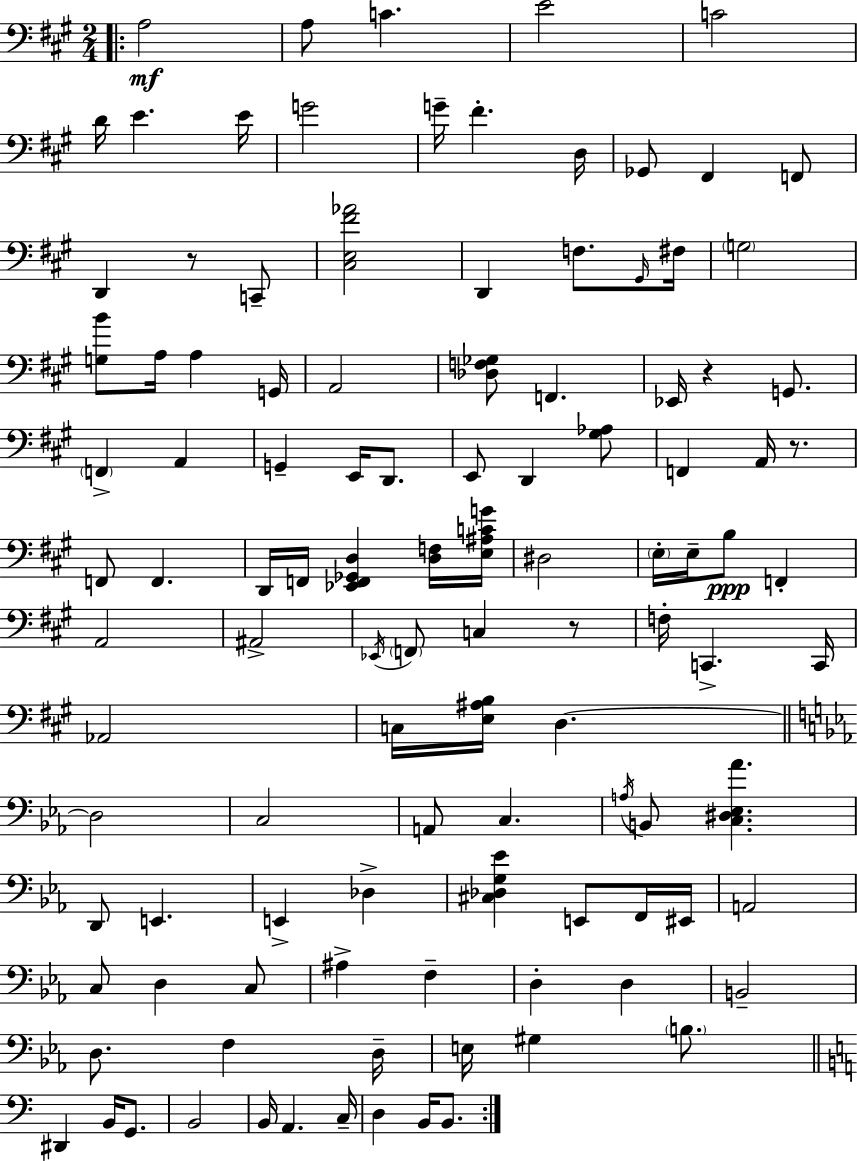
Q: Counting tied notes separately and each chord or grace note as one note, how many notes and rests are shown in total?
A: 110